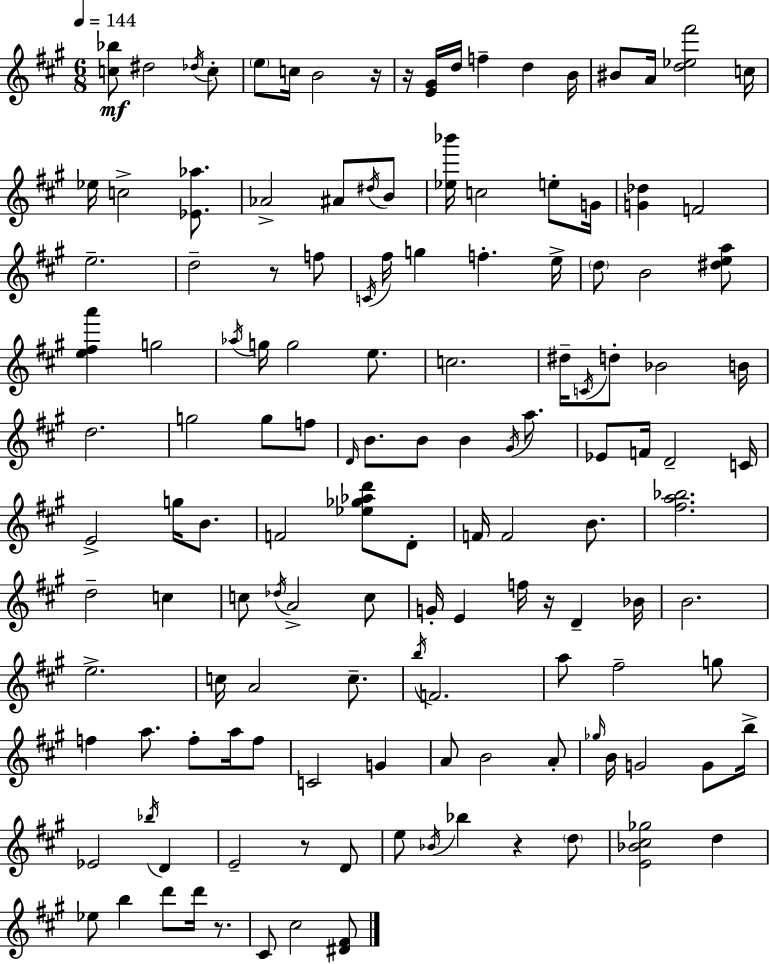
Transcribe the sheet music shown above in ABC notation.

X:1
T:
M:6/8
L:1/8
Q:1/4=144
K:A
!mf![=c_b] ^d4 {/_d/2} .=c | e =c/2 B4 z/2 | z/2 [EG]/2 d/2 !tenuto!=f2 d2 B/2 | ^B A/2 [d_ef']4 =c/2 |
_e/2 !accent!=c4 [_E_a]3/2 | !accent!_A4 ^A {/^d/2} B | [_e_b']/2 =c4 .=e =G/2 | [=G_d]2 =F4 |
!tenuto!e6 | !tenuto!d4 z =f | {/=C/2} f/2 =g2 .=f3 !accent!e/2 | d B4 [^dea] |
[efa']2 =g4 | {/_a/2} =g/2 =g4 e3/2 | =c6 | !tenuto!^d/2 {/=C/2} .=d _B4 =B/2 |
d6 | =g4 =g =f | {D/2} B3/2 B B2 {/G/2} a3/2 | _E =F/2 !tenuto!D4 =C/2 |
!accent!E4 =g/2 B3/2 | =F4 [_e_g_ad'] .D | =F/2 =F4 B3/2 | [fa_b]6 |
!tenuto!d4 =c2 | =c {/_d/2} !accent!A4 =c | .=G/2 E2 =f/2 z/2 !tenuto!D2 _B/2 | B6 |
!accent!e6 | =c/2 A4 !tenuto!=c3/2 | {/b/2} =F6 | a !tenuto!f4 =g |
=f2 a3/2 .=f a/2 =f | =C4 =G2 | A B4 .A | {_g/2} B/2 =G4 =G !accent!b/2 |
_E4 {/_b/2} D2 | !tenuto!E4 z D | e {/_B/2} _b2 z2 d | [E_Bc_g]4 d2 |
_e b2 d' d'/2 z3/2 | C c4 [^DF] |]